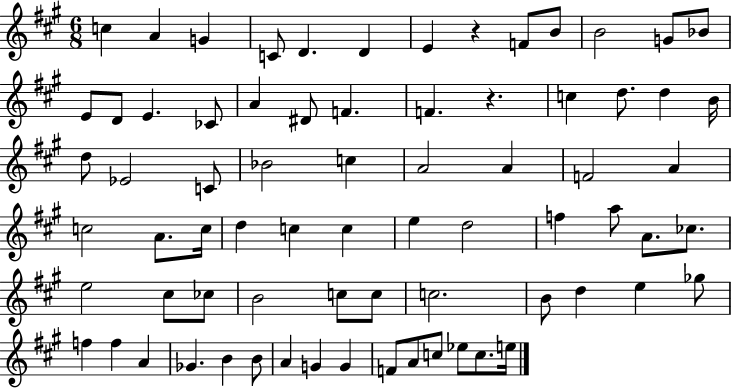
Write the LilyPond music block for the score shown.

{
  \clef treble
  \numericTimeSignature
  \time 6/8
  \key a \major
  c''4 a'4 g'4 | c'8 d'4. d'4 | e'4 r4 f'8 b'8 | b'2 g'8 bes'8 | \break e'8 d'8 e'4. ces'8 | a'4 dis'8 f'4. | f'4. r4. | c''4 d''8. d''4 b'16 | \break d''8 ees'2 c'8 | bes'2 c''4 | a'2 a'4 | f'2 a'4 | \break c''2 a'8. c''16 | d''4 c''4 c''4 | e''4 d''2 | f''4 a''8 a'8. ces''8. | \break e''2 cis''8 ces''8 | b'2 c''8 c''8 | c''2. | b'8 d''4 e''4 ges''8 | \break f''4 f''4 a'4 | ges'4. b'4 b'8 | a'4 g'4 g'4 | f'8 a'8 c''8 ees''8 c''8. e''16 | \break \bar "|."
}